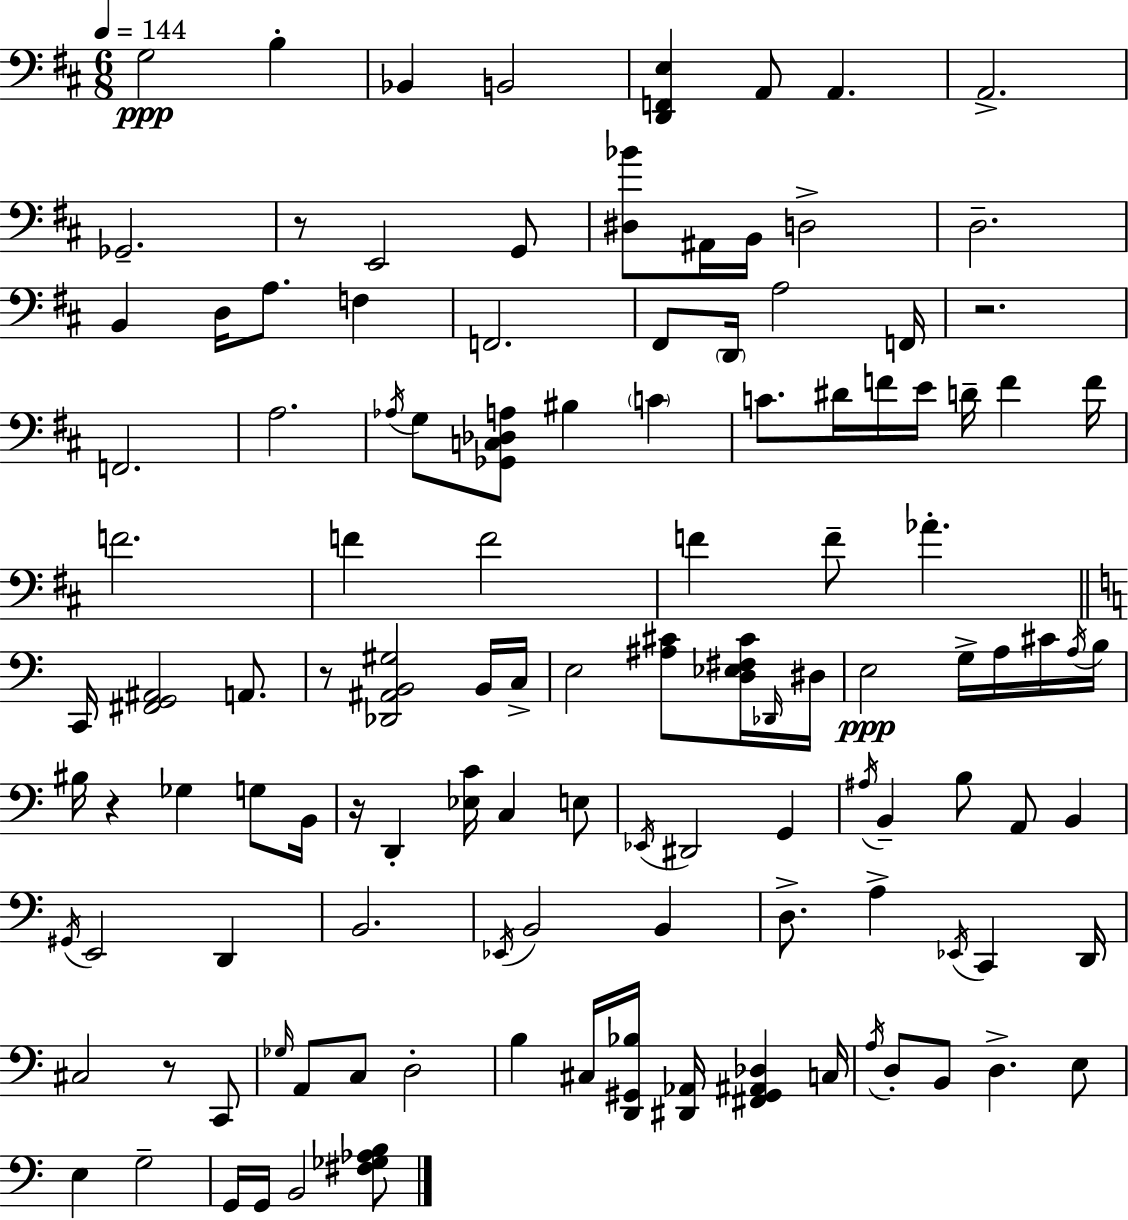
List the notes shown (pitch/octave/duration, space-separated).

G3/h B3/q Bb2/q B2/h [D2,F2,E3]/q A2/e A2/q. A2/h. Gb2/h. R/e E2/h G2/e [D#3,Bb4]/e A#2/s B2/s D3/h D3/h. B2/q D3/s A3/e. F3/q F2/h. F#2/e D2/s A3/h F2/s R/h. F2/h. A3/h. {Ab3/s} G3/e [Gb2,C3,Db3,A3]/e B#3/q C4/q C4/e. D#4/s F4/s E4/s D4/s F4/q F4/s F4/h. F4/q F4/h F4/q F4/e Ab4/q. C2/s [F#2,G2,A#2]/h A2/e. R/e [Db2,A#2,B2,G#3]/h B2/s C3/s E3/h [A#3,C#4]/e [D3,Eb3,F#3,C#4]/s {Db2/s} D#3/s E3/h G3/s A3/s C#4/s {A3/s} B3/s B#3/s R/q Gb3/q G3/e B2/s R/s D2/q [Eb3,C4]/s C3/q E3/e {Eb2/s} D#2/h G2/q {A#3/s} B2/q B3/e A2/e B2/q {G#2/s} E2/h D2/q B2/h. {Eb2/s} B2/h B2/q D3/e. A3/q {Eb2/s} C2/q D2/s C#3/h R/e C2/e {Gb3/s} A2/e C3/e D3/h B3/q C#3/s [D2,G#2,Bb3]/s [D#2,Ab2]/s [F#2,G#2,A#2,Db3]/q C3/s {A3/s} D3/e B2/e D3/q. E3/e E3/q G3/h G2/s G2/s B2/h [F#3,Gb3,Ab3,B3]/e